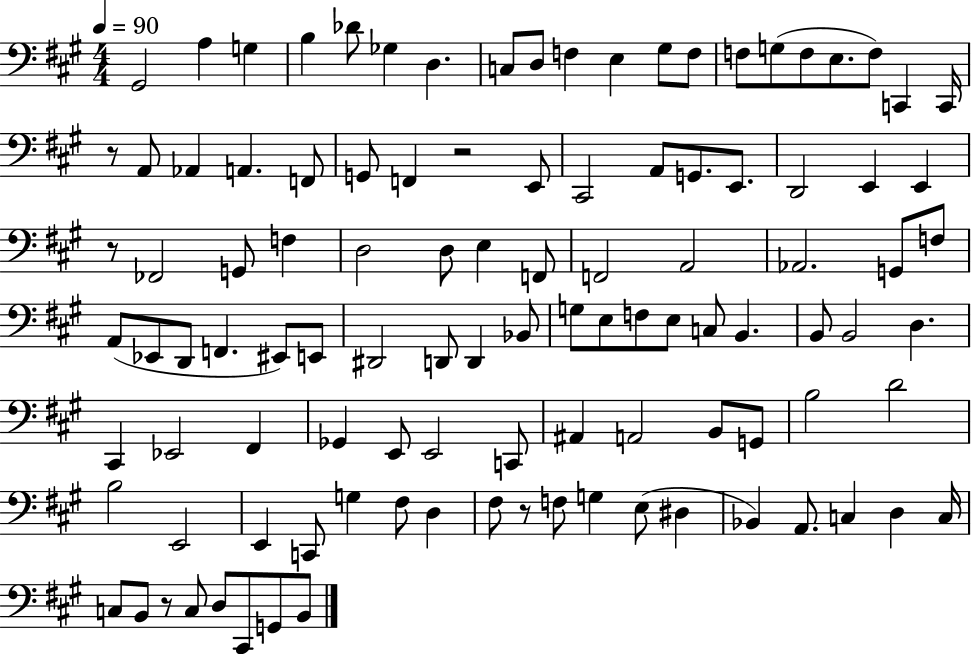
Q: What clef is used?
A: bass